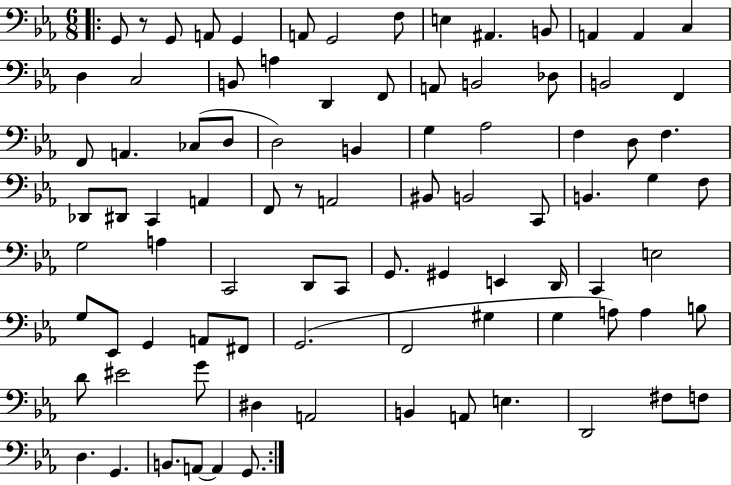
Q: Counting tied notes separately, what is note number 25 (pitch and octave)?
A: F2